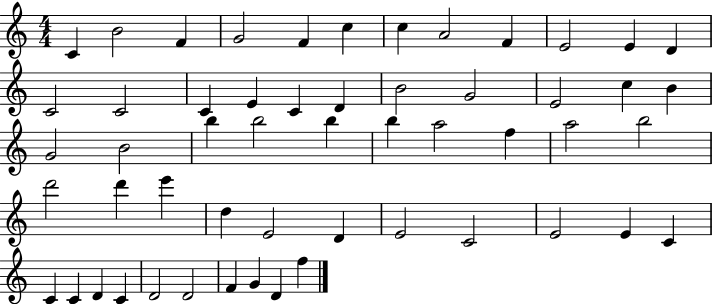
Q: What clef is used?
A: treble